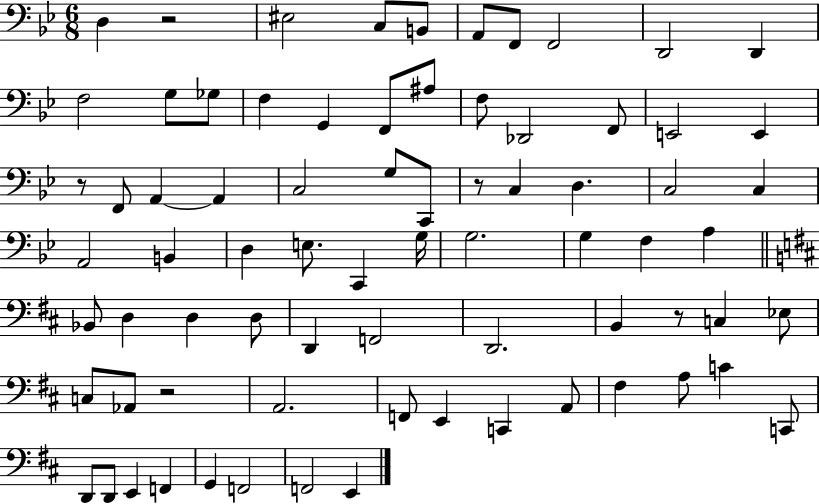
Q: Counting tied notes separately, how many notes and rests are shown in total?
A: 75